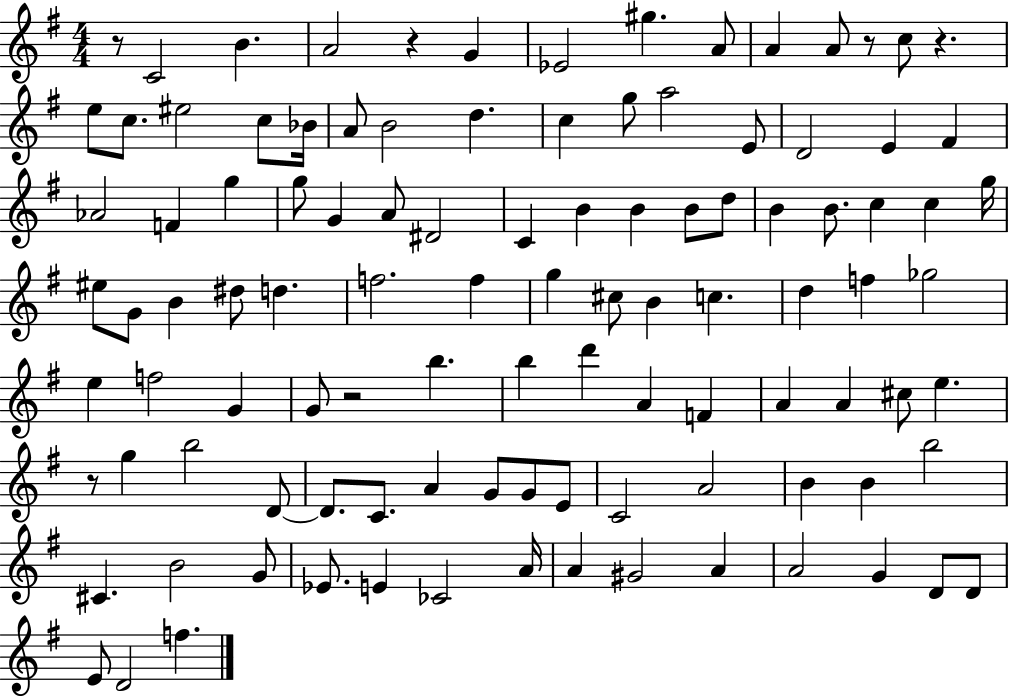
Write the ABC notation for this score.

X:1
T:
M:4/4
L:1/8
K:G
z C4 B3 | A4 z2 G2 | _E4 ^g3 A | A2 A z c z3 |
e c3/2 ^e4 c _B/2 | A B4 d3 | c2 g a4 E | D4 E2 F2 |
_A4 =F2 g2 | g G2 A ^D4 | C2 B2 B2 B d | B2 B3/2 c2 c2 g/2 |
^e G B2 ^d =d3 | =f6 =f2 | g2 ^c B2 =c3 | d2 =f2 _g4 |
e2 =f4 G2 | G z4 b3 | b2 d'2 A2 =F2 | A2 A2 ^c e3 |
z g2 b4 D- | D3/2 C3/2 A2 G G E | C4 A4 | B2 B2 b4 |
^C3 B4 G | _E3/2 =E2 _C4 A/2 | A2 ^G4 A2 | A4 G2 D D |
E D4 =f3 |]